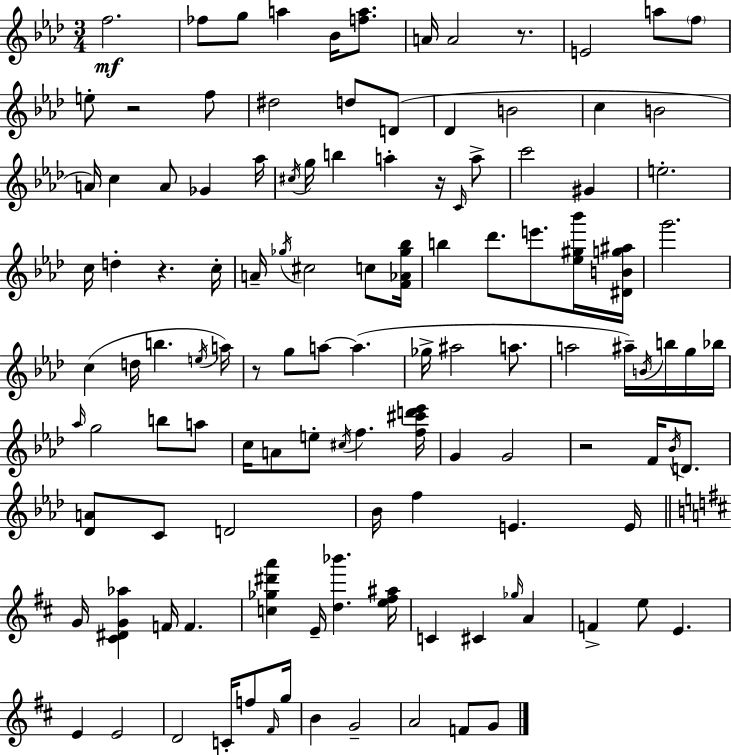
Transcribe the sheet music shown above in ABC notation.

X:1
T:
M:3/4
L:1/8
K:Ab
!mf!f6 | _f g =a2 B/2 [=f=a]3/2 | =A/2 =A4 z3/2 | =E4 =a f |
.=e z4 f | ^d4 =d (=D | D2 =B4 | c2 =B4 |
=A/2) c2 =A _G2 _a/2 | {/^c/2} g/2 =b2 .=a2 z/2 {=C/2} !accent!=a | c'4 ^G2 | .=e6 |
c/2 .=d2 z3 .c/2 | !tenuto!=A/2 {/_g/2} ^c4 =c [F_A_gb]/2 | =b2 d'3/2 =e'3/2 [_e^g_b']/2 [^D=B=g^a]/2 | g'6 |
(c2 =d/2 =b3 {/=e/2} =a/2) | z g =a- (=a3 | !accent!_g/2 ^a4 =a3/2 | =a4 !tenuto!^a/2) {/=B/2} =b/2 g/2 _b/2 |
{a/2} g4 =b =a | c/2 =A .=e {/^c/2} f3 [f^c'=d'_e']/2 | G2 G4 | z4 F/2 {/B/2} =D3/2 |
[D=A] C =D4 | B/2 f2 =E3 =E/2 ||
K:D
G/2 [C^DG_a]2 =F/2 =F3 | [=c_g^d'a']2 !tenuto!E/2 [=d_b']3 [ef^a]/2 | =C2 ^C2 {_g/2} A2 | !accent!=F2 e E3 |
E2 E4 | D4 .=C/2 =f {^F/2} g/2 | B2 !tenuto!G4 | A4 =F G |]